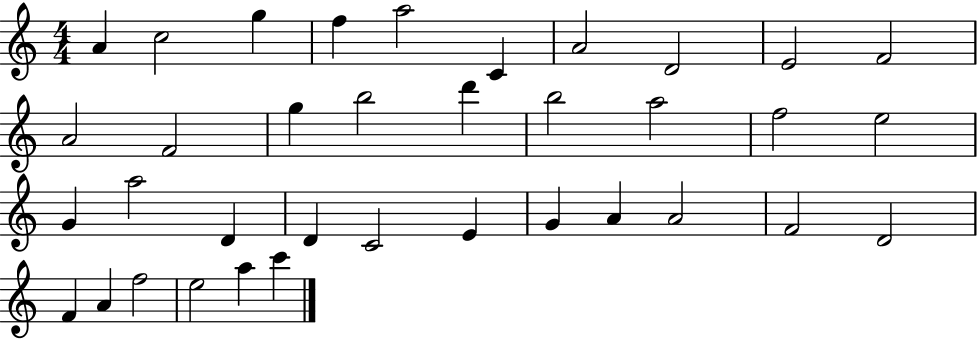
A4/q C5/h G5/q F5/q A5/h C4/q A4/h D4/h E4/h F4/h A4/h F4/h G5/q B5/h D6/q B5/h A5/h F5/h E5/h G4/q A5/h D4/q D4/q C4/h E4/q G4/q A4/q A4/h F4/h D4/h F4/q A4/q F5/h E5/h A5/q C6/q